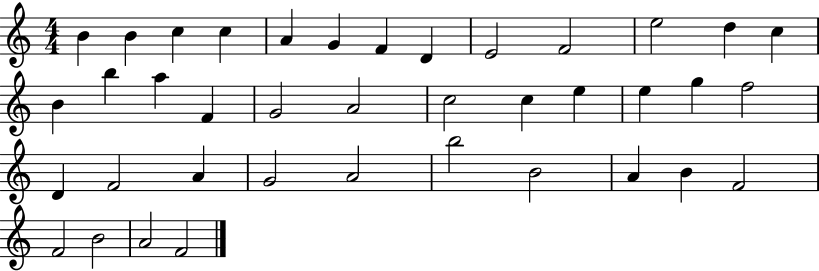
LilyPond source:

{
  \clef treble
  \numericTimeSignature
  \time 4/4
  \key c \major
  b'4 b'4 c''4 c''4 | a'4 g'4 f'4 d'4 | e'2 f'2 | e''2 d''4 c''4 | \break b'4 b''4 a''4 f'4 | g'2 a'2 | c''2 c''4 e''4 | e''4 g''4 f''2 | \break d'4 f'2 a'4 | g'2 a'2 | b''2 b'2 | a'4 b'4 f'2 | \break f'2 b'2 | a'2 f'2 | \bar "|."
}